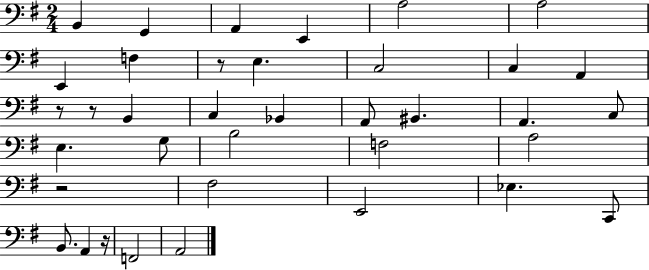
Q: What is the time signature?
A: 2/4